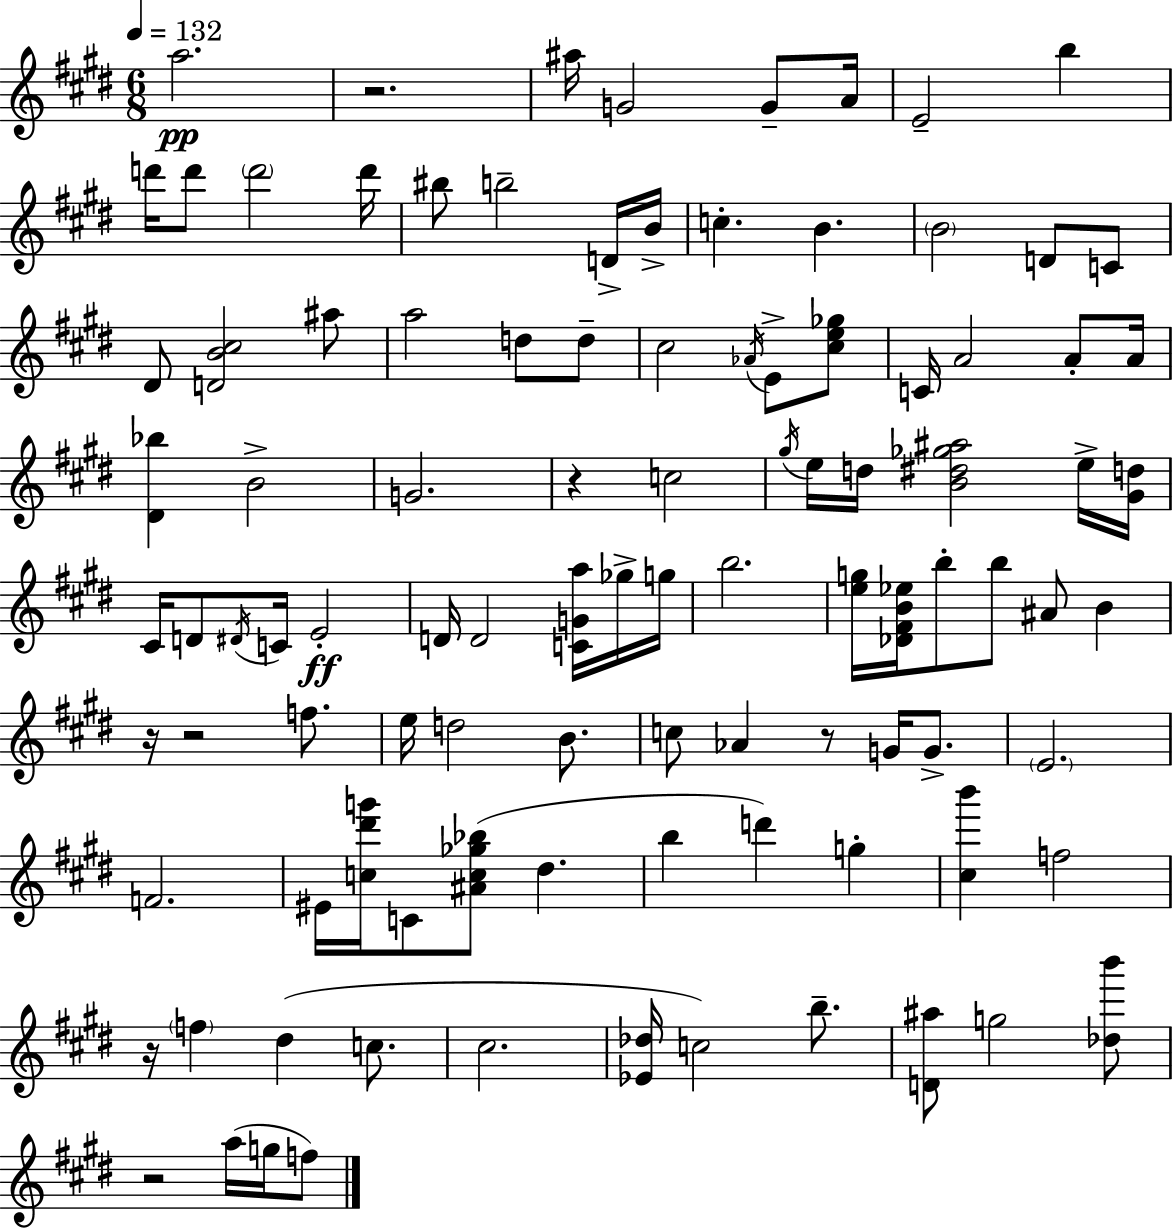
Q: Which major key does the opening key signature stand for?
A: E major